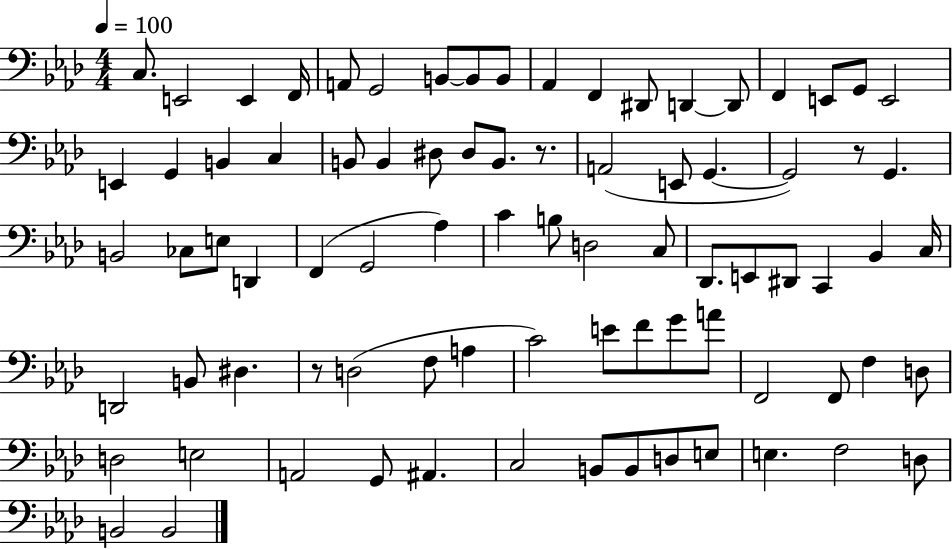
{
  \clef bass
  \numericTimeSignature
  \time 4/4
  \key aes \major
  \tempo 4 = 100
  c8. e,2 e,4 f,16 | a,8 g,2 b,8~ b,8 b,8 | aes,4 f,4 dis,8 d,4~ d,8 | f,4 e,8 g,8 e,2 | \break e,4 g,4 b,4 c4 | b,8 b,4 dis8 dis8 b,8. r8. | a,2( e,8 g,4.~ | g,2) r8 g,4. | \break b,2 ces8 e8 d,4 | f,4( g,2 aes4) | c'4 b8 d2 c8 | des,8. e,8 dis,8 c,4 bes,4 c16 | \break d,2 b,8 dis4. | r8 d2( f8 a4 | c'2) e'8 f'8 g'8 a'8 | f,2 f,8 f4 d8 | \break d2 e2 | a,2 g,8 ais,4. | c2 b,8 b,8 d8 e8 | e4. f2 d8 | \break b,2 b,2 | \bar "|."
}